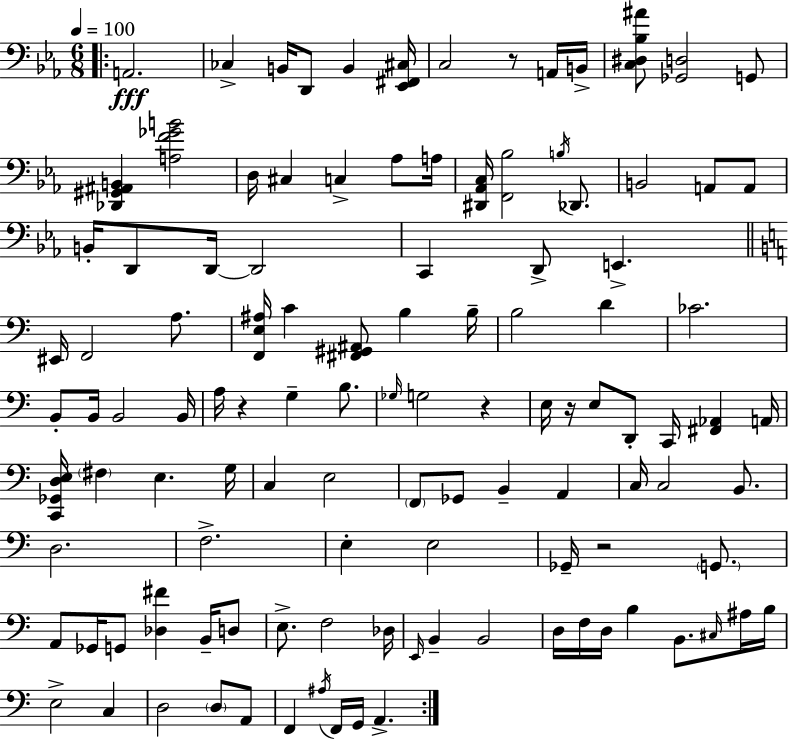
A2/h. Cb3/q B2/s D2/e B2/q [Eb2,F#2,C#3]/s C3/h R/e A2/s B2/s [C3,D#3,Bb3,A#4]/e [Gb2,D3]/h G2/e [Db2,G#2,A#2,B2]/q [A3,F4,Gb4,B4]/h D3/s C#3/q C3/q Ab3/e A3/s [D#2,Ab2,C3]/s [F2,Bb3]/h {B3/s} Db2/e. B2/h A2/e A2/e B2/s D2/e D2/s D2/h C2/q D2/e E2/q. E#2/s F2/h A3/e. [F2,E3,A#3]/s C4/q [F#2,G#2,A#2]/e B3/q B3/s B3/h D4/q Cb4/h. B2/e B2/s B2/h B2/s A3/s R/q G3/q B3/e. {Gb3/s} G3/h R/q E3/s R/s E3/e D2/e C2/s [F#2,Ab2]/q A2/s [C2,Gb2,D3,E3]/s F#3/q E3/q. G3/s C3/q E3/h F2/e Gb2/e B2/q A2/q C3/s C3/h B2/e. D3/h. F3/h. E3/q E3/h Gb2/s R/h G2/e. A2/e Gb2/s G2/e [Db3,F#4]/q B2/s D3/e E3/e. F3/h Db3/s {E2/s} B2/q B2/h D3/s F3/s D3/s B3/q B2/e. {C#3/s} A#3/s B3/s E3/h C3/q D3/h D3/e A2/e F2/q {A#3/s} F2/s G2/s A2/q.